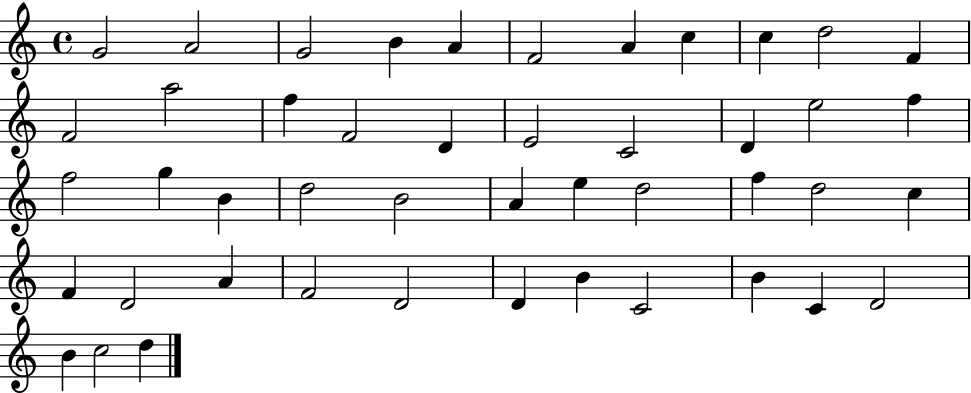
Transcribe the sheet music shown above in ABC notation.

X:1
T:
M:C
L:1/8
K:C
G4 A4 | G4 B2 A2 | F4 A2 c2 | c2 d4 F2 |
F4 a4 | f2 F4 D2 | E4 C4 | D2 e4 f2 |
f4 g2 B2 | d4 B4 | A2 e2 d4 | f2 d4 c2 |
F2 D4 A2 | F4 D4 | D2 B2 C4 | B2 C2 D4 |
B2 c4 d2 |]